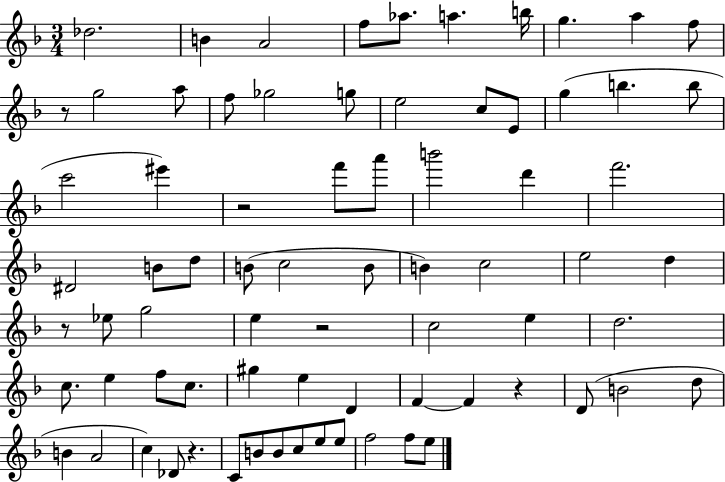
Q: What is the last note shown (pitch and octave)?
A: E5